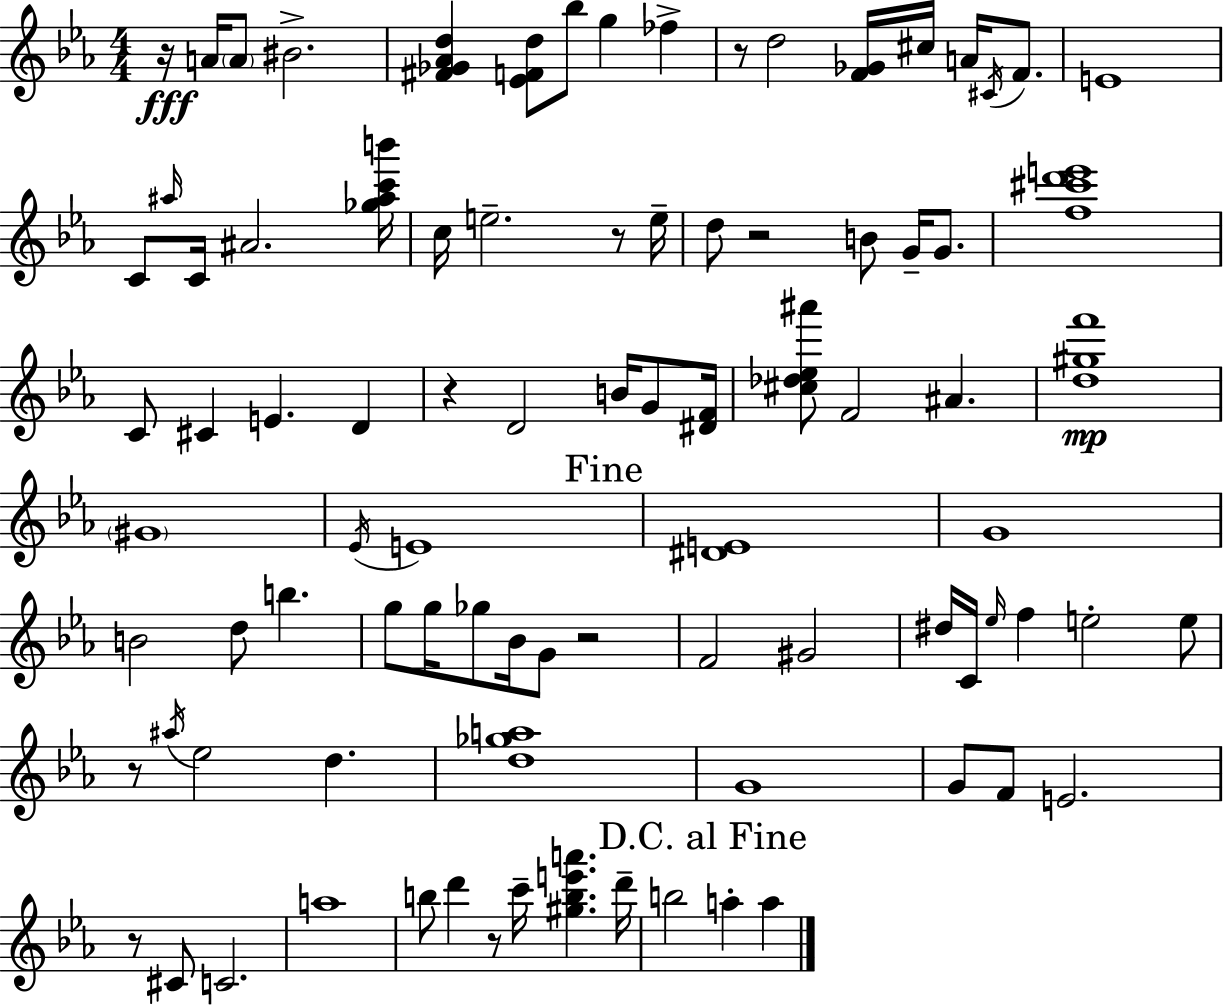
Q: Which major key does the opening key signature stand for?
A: Eb major